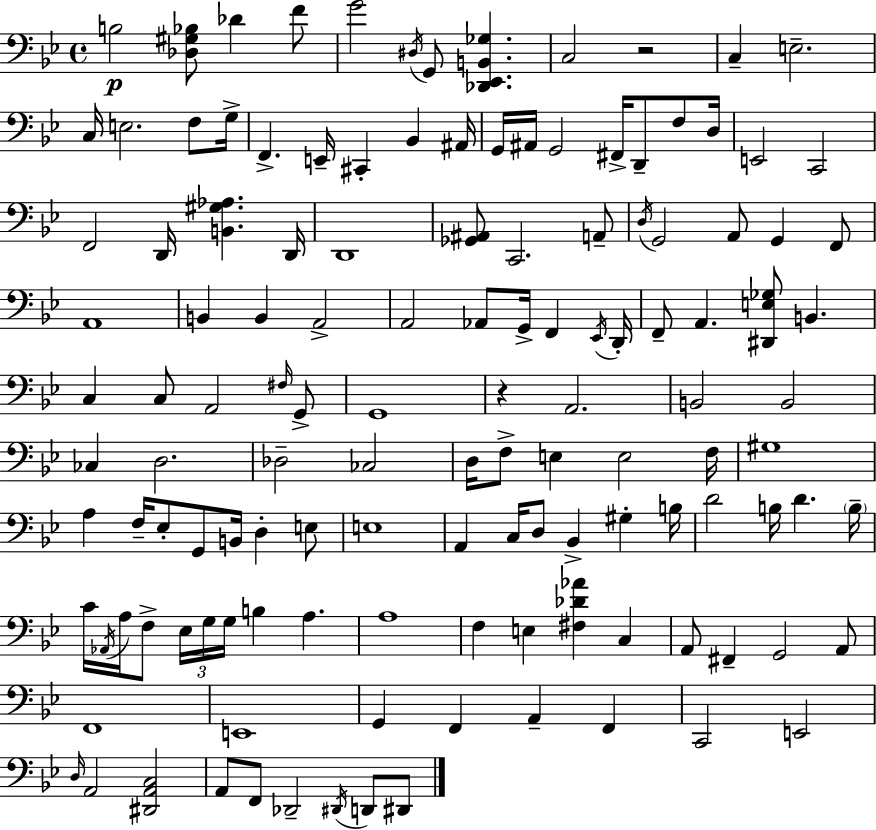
X:1
T:
M:C
L:1/8
K:Gm clef=bass
!p!=B,4 [_D,^G,_B,] _D2 F | G4 {/^D,/2} G,, [_D,,E,,=B,,_G,]3 | C,4 z4 | !tenuto!C,2 !tenuto!=E,6 |
C,/2 =E,6 F, !accent!G,/2 | !accent!F,,3 !tenuto!=E,,/2 .^C,,2 B,,2 ^A,,/2 | G,,/2 ^A,,/2 G,,4 !accent!^F,,/2 !tenuto!D,, =F, D,/2 | =E,,4 C,,4 |
F,,4 D,,/2 [=B,,^G,_A,]3 D,,/2 | D,,8 | [_G,,^A,,] C,,6 !tenuto!=A,, | {/D,/2} G,,4 A,, G,,2 F,, |
A,,8 | =B,,2 =B,,2 !accent!A,,4 | A,,4 _A,, !accent!G,,/2 F,,2 {/E,,/2} .D,,/2 | !tenuto!F,, A,,3 [^D,,=E,_G,] =B,,3 |
C,2 C, A,,4 {^F,/2} !accent!G,, | G,,8 | z2 A,,6 | =B,,4 =B,,4 |
_C,2 D,6 | !tenuto!_D,4 _C,4 | D,/2 !accent!F, =E,2 =E,4 F,/2 | ^G,8 |
A,2 !tenuto!F,/2 .E, G,, =B,,/2 .D,2 =E, | =E,8 | A,,2 C,/2 D, !accent!B,,2 .^G,2 =B,/2 | D4 =B,/2 D3 !tenuto!=B,/2 |
C/2 {/_A,,/2} =A,/2 !accent!F, (3E,/2 G,/2 G,/2 =B,2 =A,3 | A,8 | F,2 =E,2 [^F,_D_A]2 C,2 | A,, !tenuto!^F,,2 G,,4 A,, |
F,,8 | =E,,8 | G,,2 F,,2 !tenuto!A,,2 F,,2 | C,,4 =E,,4 |
{D,/2} A,,4 [^D,,A,,C,]4 | A,, F,, !tenuto!_D,,4 {/^D,,/2} =D,, ^D,, |]